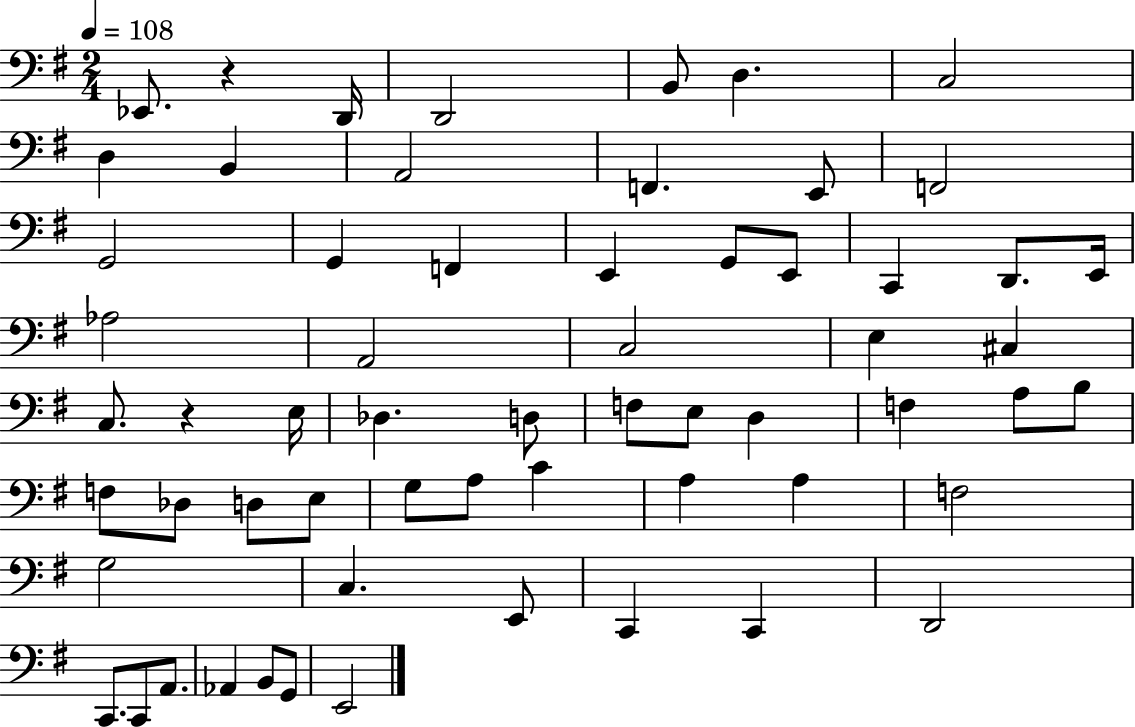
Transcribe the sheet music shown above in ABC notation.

X:1
T:
M:2/4
L:1/8
Q:1/4=108
K:G clef=bass
_E,,3/2 z2 D,,/2 | D,,4 | B,, D,3 | C,4 |
D,2 B,,2 | A,,4 | =F,,3 E,, | =F,,4 |
G,,4 | G,,2 =F,,2 | E,,2 G,, E,, | C,,2 D,,3/2 E,,/2 |
_A,4 | A,,4 | C,4 | E,2 ^C,2 |
C,3/2 z2 E,/2 | _D,3 =D, | =F, E, D,2 | =F,2 A, B, |
=F, _D, =D, E, | G, A, C2 | A,2 A,2 | =F,4 |
G,4 | C,3 E,, | C,,2 C,,2 | D,,4 |
C,,3/2 C,, A,,3/2 | _A,,2 B,, G,, | E,,4 |]